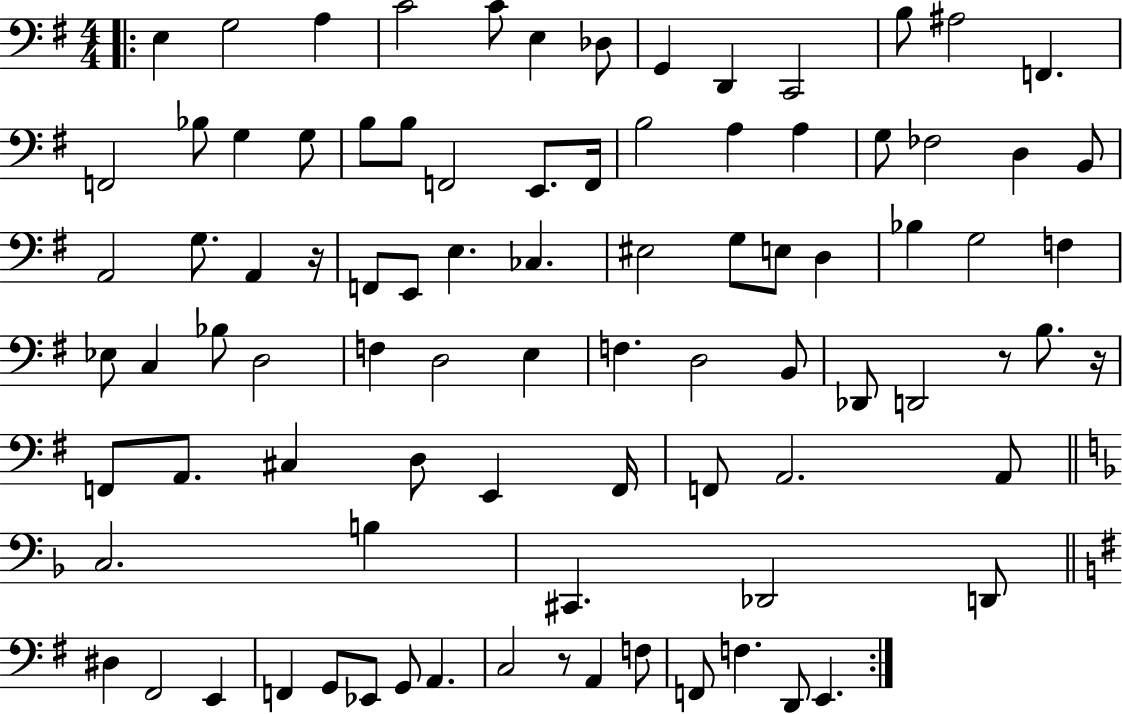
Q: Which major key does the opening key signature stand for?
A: G major